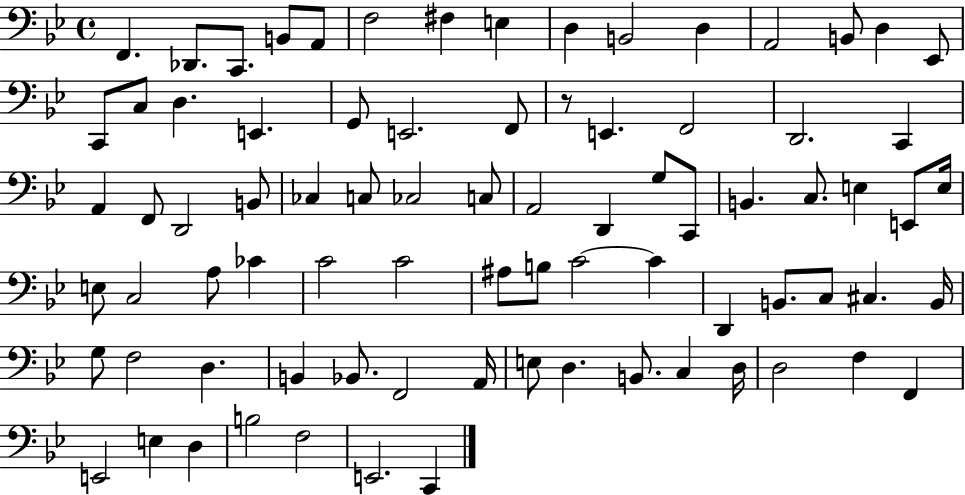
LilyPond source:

{
  \clef bass
  \time 4/4
  \defaultTimeSignature
  \key bes \major
  f,4. des,8. c,8. b,8 a,8 | f2 fis4 e4 | d4 b,2 d4 | a,2 b,8 d4 ees,8 | \break c,8 c8 d4. e,4. | g,8 e,2. f,8 | r8 e,4. f,2 | d,2. c,4 | \break a,4 f,8 d,2 b,8 | ces4 c8 ces2 c8 | a,2 d,4 g8 c,8 | b,4. c8. e4 e,8 e16 | \break e8 c2 a8 ces'4 | c'2 c'2 | ais8 b8 c'2~ c'4 | d,4 b,8. c8 cis4. b,16 | \break g8 f2 d4. | b,4 bes,8. f,2 a,16 | e8 d4. b,8. c4 d16 | d2 f4 f,4 | \break e,2 e4 d4 | b2 f2 | e,2. c,4 | \bar "|."
}